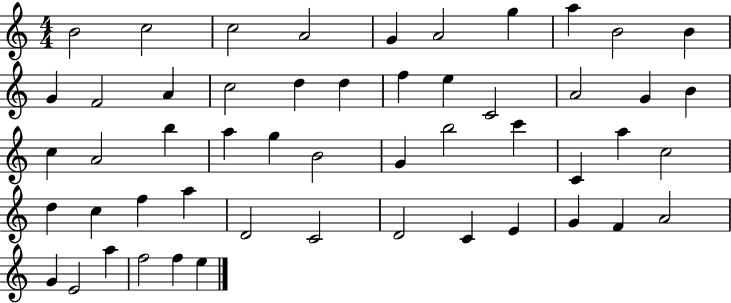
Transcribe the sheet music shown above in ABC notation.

X:1
T:
M:4/4
L:1/8
K:C
B4 c4 | c4 A4 | G2 A4 g2 | a2 B4 B2 |
G2 F4 A2 | c4 d2 d2 | f2 e2 C4 | A4 G2 B2 |
c2 A4 b2 | a2 g2 B4 | G2 b4 c'2 | C2 a2 c4 |
d2 c2 f2 a2 | D4 C4 | D4 C2 E2 | G2 F2 A4 |
G2 E4 a2 | f4 f2 e2 |]